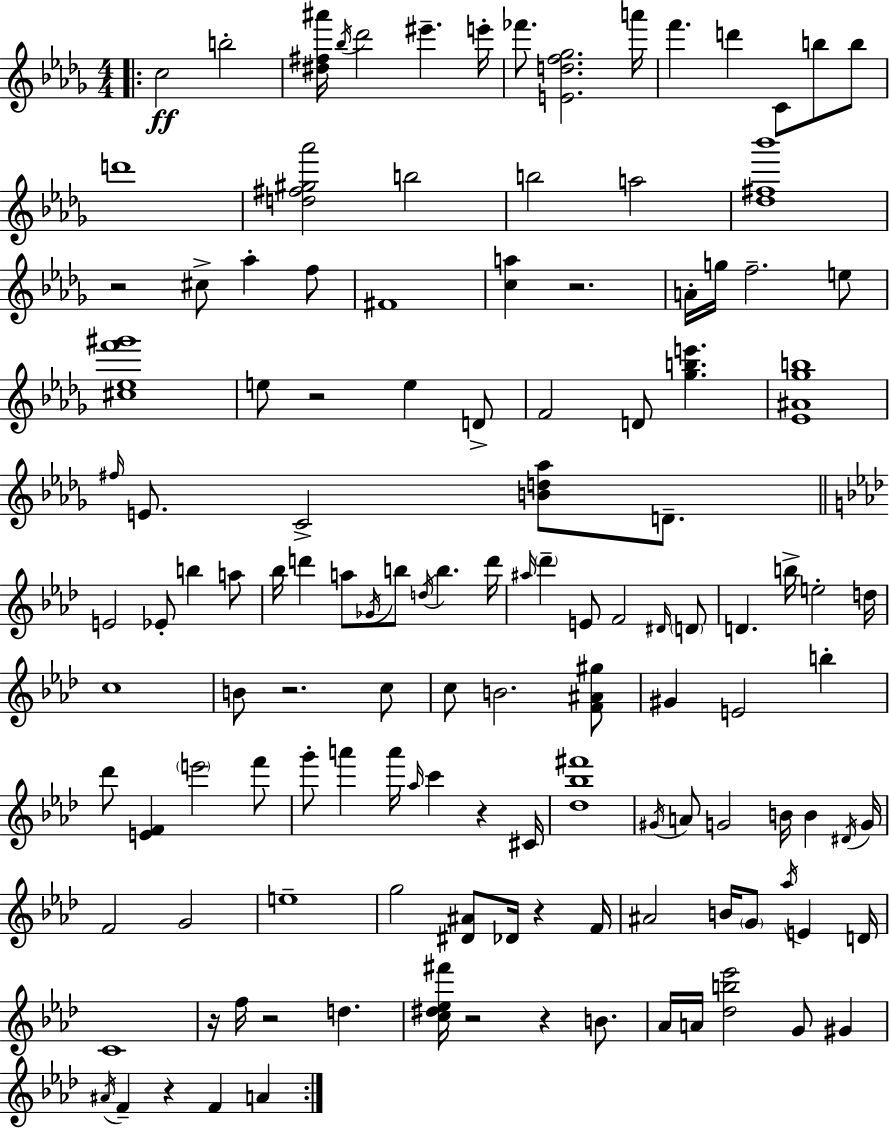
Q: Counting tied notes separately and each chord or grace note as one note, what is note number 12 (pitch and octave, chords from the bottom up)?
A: D6